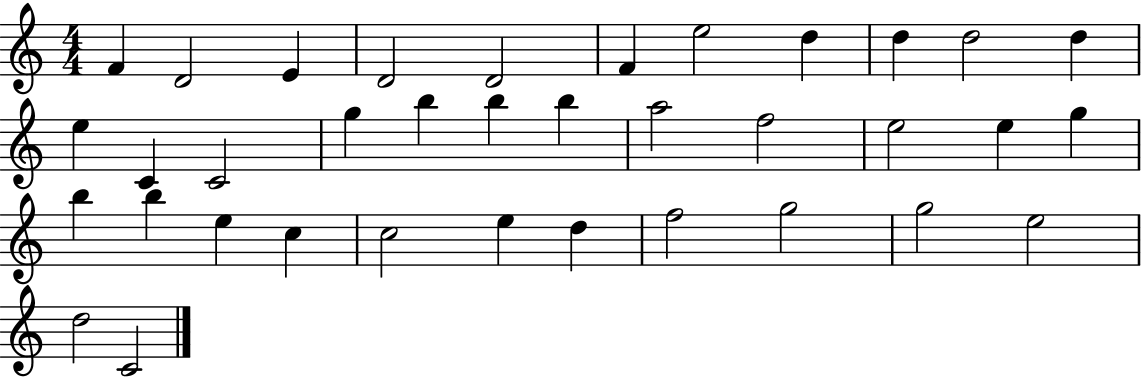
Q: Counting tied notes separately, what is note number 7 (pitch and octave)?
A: E5